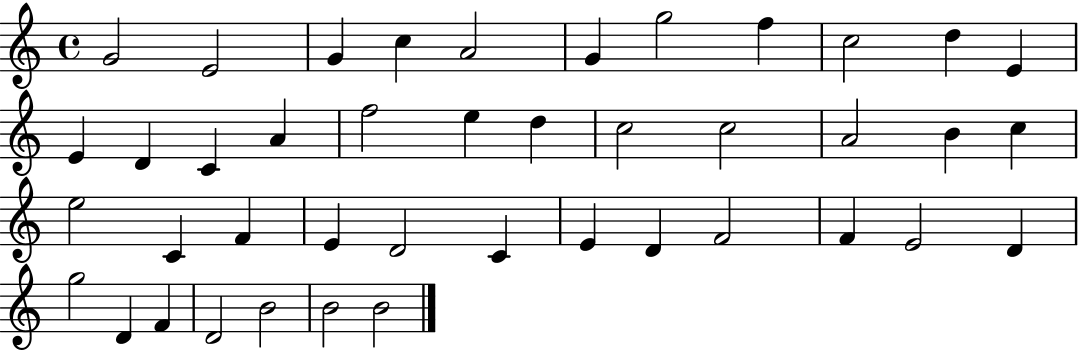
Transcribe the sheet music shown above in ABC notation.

X:1
T:
M:C
L:1/8
K:C
G4 E4 | G2 c2 A4 | G2 g4 f2 | c4 d2 E2 |
E2 D2 C2 A2 | f4 e2 d2 | c4 c4 | A4 B2 c2 |
e4 C2 F2 | E2 D4 C2 | E2 D2 F4 | F2 E4 D2 |
g4 D2 F2 | D4 B4 | B4 B4 |]